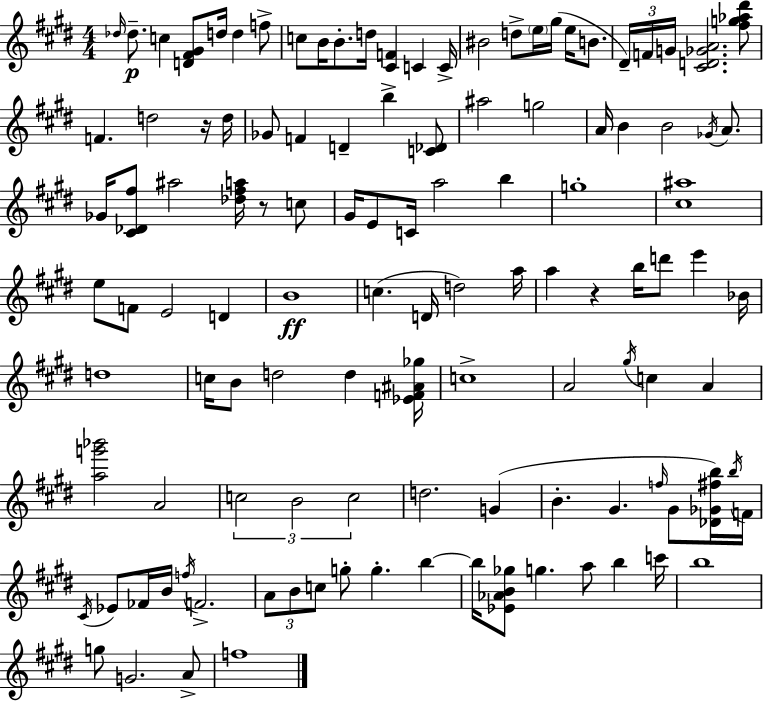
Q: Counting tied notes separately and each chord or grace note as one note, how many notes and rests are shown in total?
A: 117